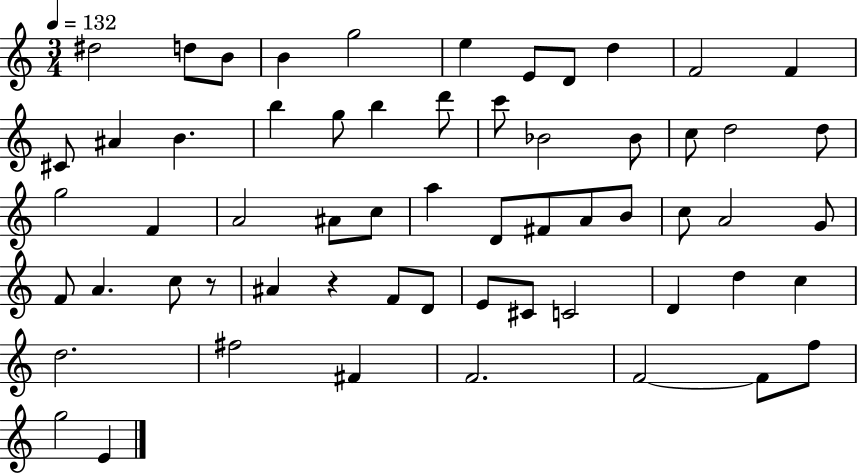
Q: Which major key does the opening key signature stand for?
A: C major